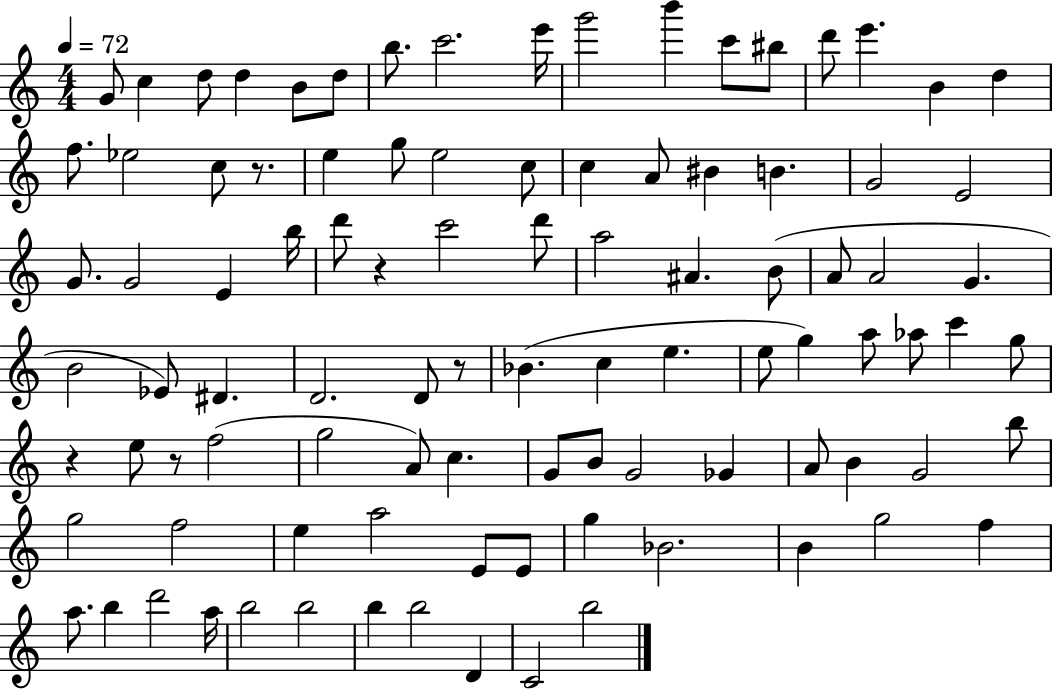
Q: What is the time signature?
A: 4/4